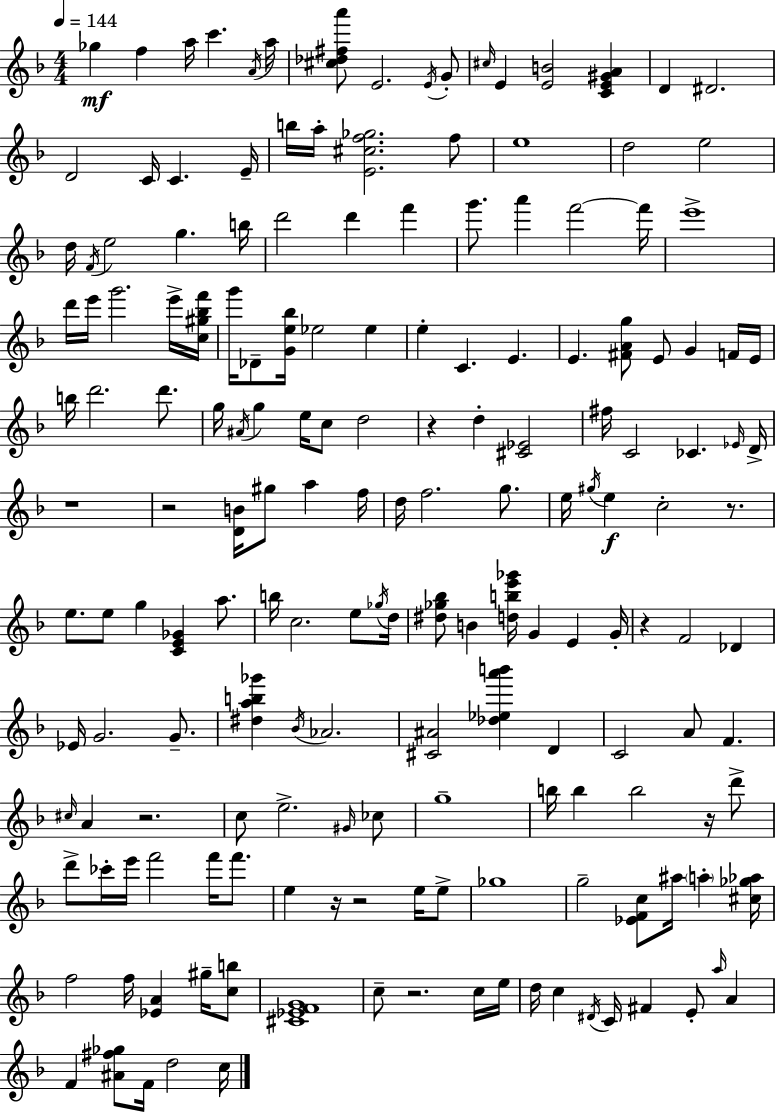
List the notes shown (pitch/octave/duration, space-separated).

Gb5/q F5/q A5/s C6/q. {A4/s} A5/s [C#5,Db5,F#5,A6]/e E4/h. {E4/s} G4/e {C#5/s} E4/q [E4,B4]/h [C4,E4,G#4,A4]/q D4/q D#4/h. D4/h C4/s C4/q. E4/s B5/s A5/s [E4,C#5,F5,Gb5]/h. F5/e E5/w D5/h E5/h D5/s {F4/s} E5/h G5/q. B5/s D6/h D6/q F6/q G6/e. A6/q F6/h F6/s E6/w D6/s E6/s G6/h. E6/s [C5,G#5,Bb5,F6]/s G6/s Db4/e [G4,E5,Bb5]/s Eb5/h Eb5/q E5/q C4/q. E4/q. E4/q. [F#4,A4,G5]/e E4/e G4/q F4/s E4/s B5/s D6/h. D6/e. G5/s {A#4/s} G5/q E5/s C5/e D5/h R/q D5/q [C#4,Eb4]/h F#5/s C4/h Cb4/q. {Eb4/s} D4/s R/w R/h [D4,B4]/s G#5/e A5/q F5/s D5/s F5/h. G5/e. E5/s {G#5/s} E5/q C5/h R/e. E5/e. E5/e G5/q [C4,E4,Gb4]/q A5/e. B5/s C5/h. E5/e {Gb5/s} D5/s [D#5,Gb5,Bb5]/e B4/q [D5,B5,E6,Gb6]/s G4/q E4/q G4/s R/q F4/h Db4/q Eb4/s G4/h. G4/e. [D#5,A5,B5,Gb6]/q {Bb4/s} Ab4/h. [C#4,A#4]/h [Db5,Eb5,A6,B6]/q D4/q C4/h A4/e F4/q. {C#5/s} A4/q R/h. C5/e E5/h. {G#4/s} Cb5/e G5/w B5/s B5/q B5/h R/s D6/e D6/e Cb6/s E6/s F6/h F6/s F6/e. E5/q R/s R/h E5/s E5/e Gb5/w G5/h [Eb4,F4,C5]/e A#5/s A5/q [C#5,Gb5,Ab5]/s F5/h F5/s [Eb4,A4]/q G#5/s [C5,B5]/e [C#4,Eb4,F4,G4]/w C5/e R/h. C5/s E5/s D5/s C5/q {D#4/s} C4/s F#4/q E4/e {A5/s} A4/q F4/q [A#4,F#5,Gb5]/e F4/s D5/h C5/s